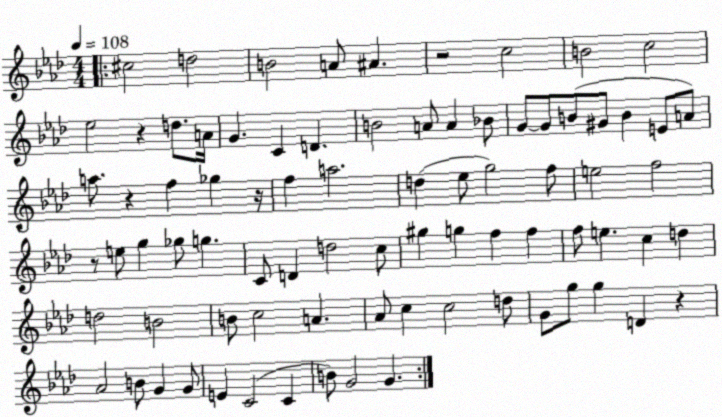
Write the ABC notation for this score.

X:1
T:
M:4/4
L:1/8
Q:1/4=108
K:Ab
|: ^c4 =d4 | =B4 =A ^A3 | z4 c4 | =B4 c4 |
e4 z2 =d3/2 =A/2 | G3 C2 =D3 | =B4 =A =A2 _B | G- G (=B ^G =B2 =E =A) |
=a3/2 z2 f2 _g2 z/2 | f2 =a6 | (=d2 e g4) f | =e4 f4 |
z =e g2 _g =g3 | C =D2 =d4 c | ^g2 =g2 f2 f2 | f =e3 c2 =d2 |
=d4 =B4 | =B c4 =A3 | A c2 c4 =d | G g g2 =D2 z2 |
A4 =B G2 G | =E2 (C4 C2 | =B) G4 G3 :|